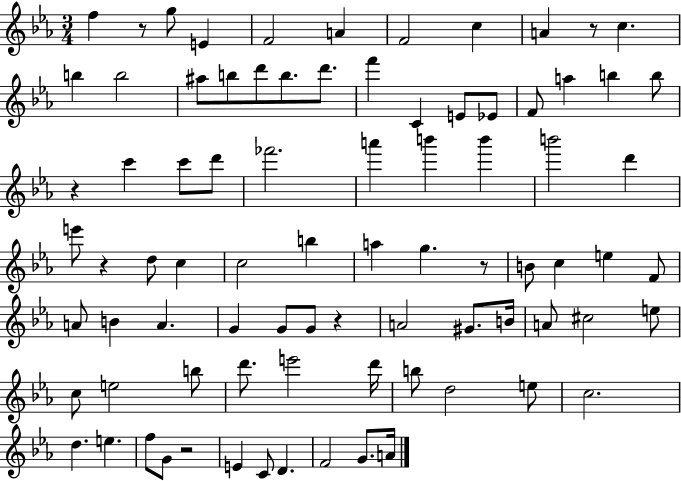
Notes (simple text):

F5/q R/e G5/e E4/q F4/h A4/q F4/h C5/q A4/q R/e C5/q. B5/q B5/h A#5/e B5/e D6/e B5/e. D6/e. F6/q C4/q E4/e Eb4/e F4/e A5/q B5/q B5/e R/q C6/q C6/e D6/e Fb6/h. A6/q B6/q B6/q B6/h D6/q E6/e R/q D5/e C5/q C5/h B5/q A5/q G5/q. R/e B4/e C5/q E5/q F4/e A4/e B4/q A4/q. G4/q G4/e G4/e R/q A4/h G#4/e. B4/s A4/e C#5/h E5/e C5/e E5/h B5/e D6/e. E6/h D6/s B5/e D5/h E5/e C5/h. D5/q. E5/q. F5/e G4/e R/h E4/q C4/e D4/q. F4/h G4/e. A4/s